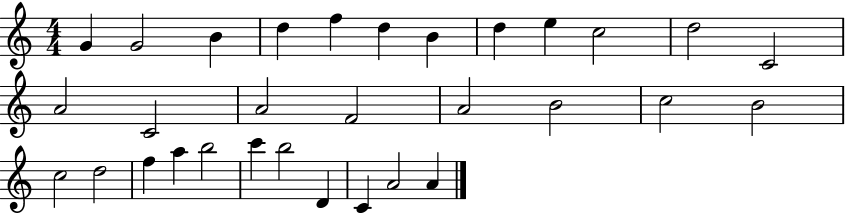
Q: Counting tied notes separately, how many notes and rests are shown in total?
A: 31